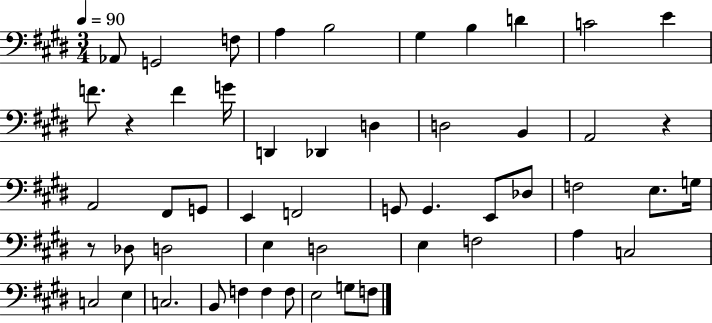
X:1
T:
M:3/4
L:1/8
Q:1/4=90
K:E clef=bass
_A,, =G,,4 =F, | A,2 B,4 | G,2 B,2 =D2 | =C4 E2 |
=F3/2 z2 =F2 =G/2 | =D,,2 _D,,2 =D,2 | =D,4 B,,2 | A,,4 z2 |
A,,4 F,, =G,, | E,,2 =F,,4 | =G,, =G,,3 E,, _D, | =F,4 E,3/2 =G,/2 |
z _D, =D,4 | E,2 =D,4 | E,2 =F,4 | A,2 =C,4 |
=C,4 E,2 | =C,6 | B,, =F,2 =F,2 =F, | E,4 =G, =F, |]